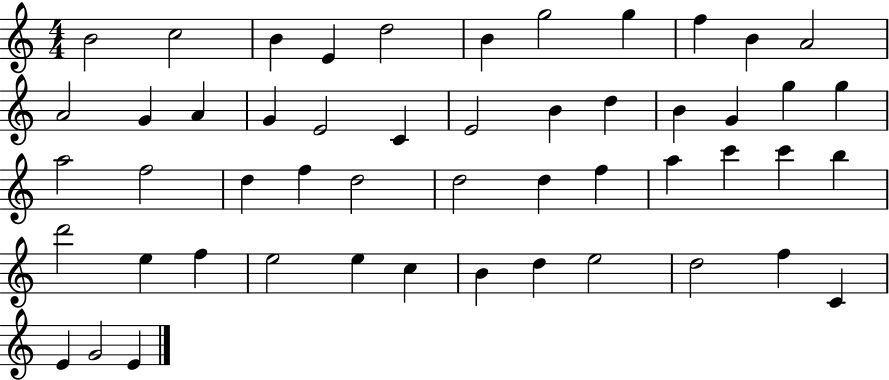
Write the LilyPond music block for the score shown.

{
  \clef treble
  \numericTimeSignature
  \time 4/4
  \key c \major
  b'2 c''2 | b'4 e'4 d''2 | b'4 g''2 g''4 | f''4 b'4 a'2 | \break a'2 g'4 a'4 | g'4 e'2 c'4 | e'2 b'4 d''4 | b'4 g'4 g''4 g''4 | \break a''2 f''2 | d''4 f''4 d''2 | d''2 d''4 f''4 | a''4 c'''4 c'''4 b''4 | \break d'''2 e''4 f''4 | e''2 e''4 c''4 | b'4 d''4 e''2 | d''2 f''4 c'4 | \break e'4 g'2 e'4 | \bar "|."
}